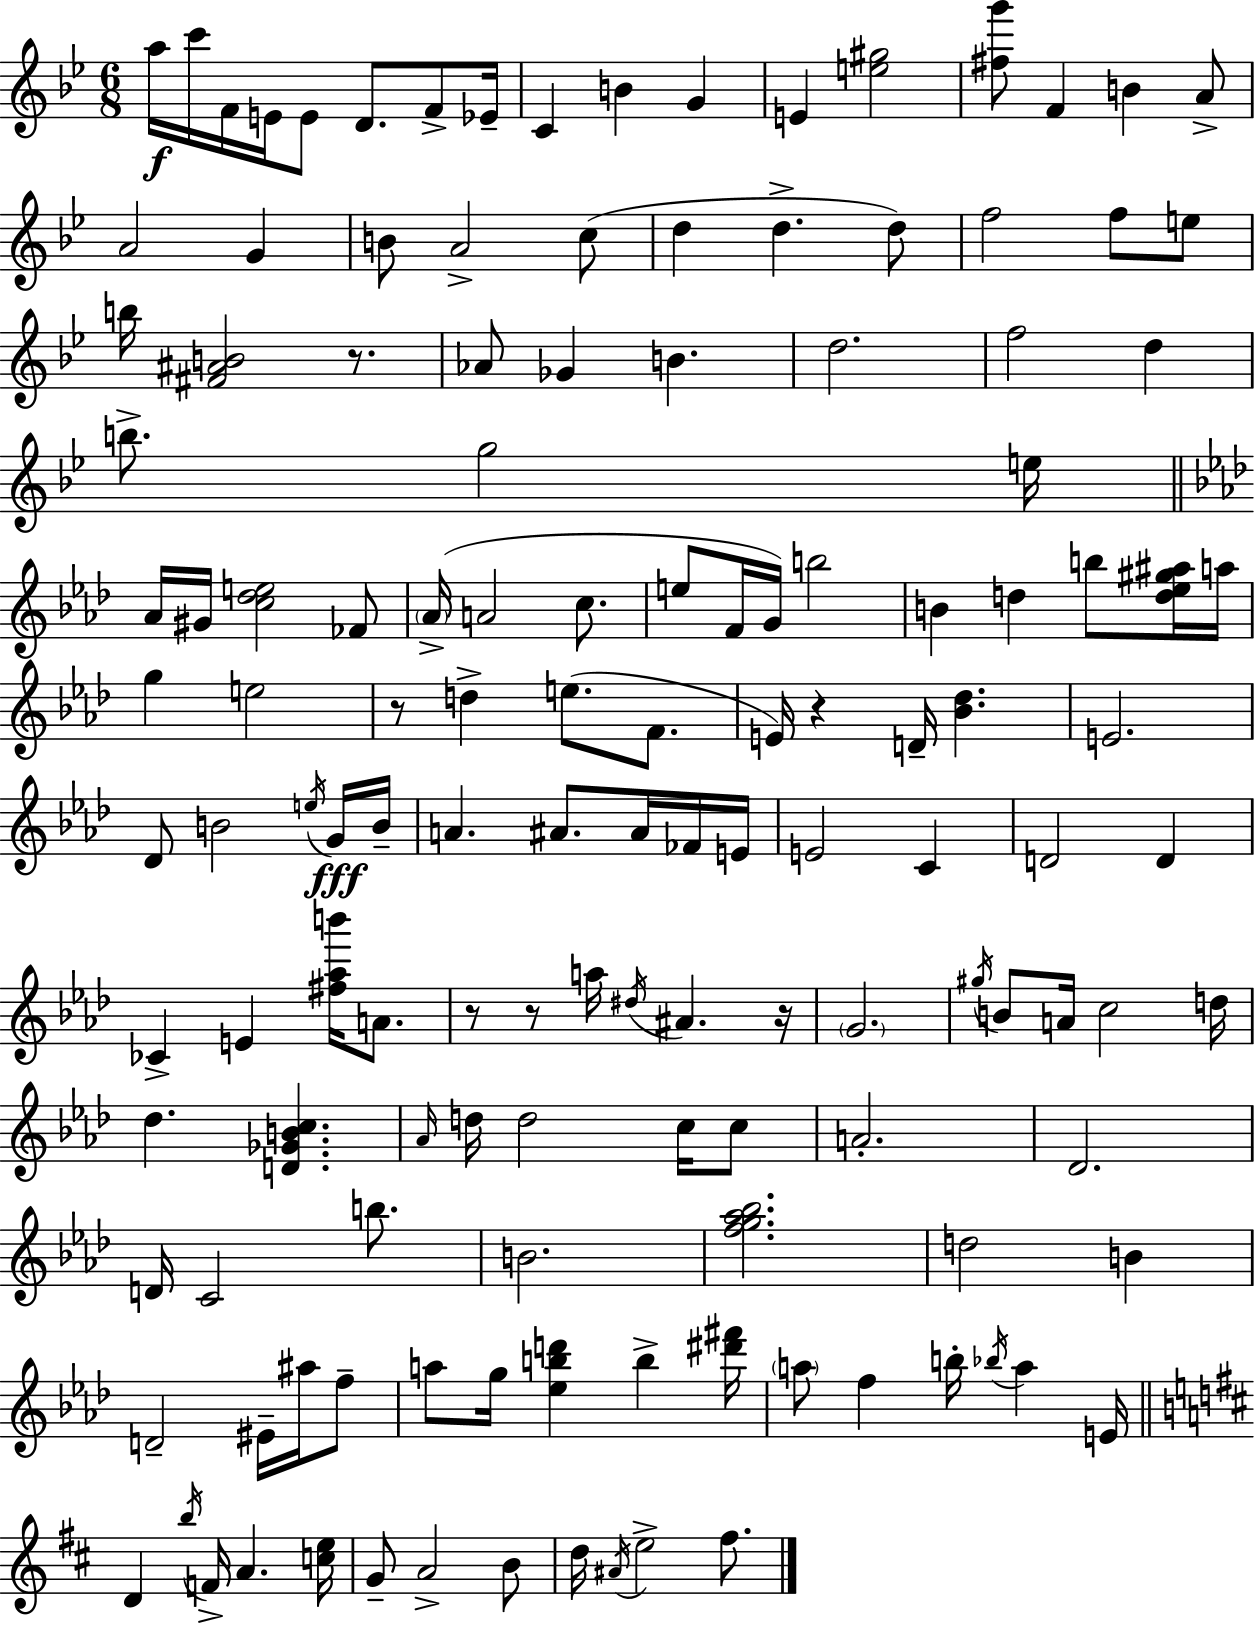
{
  \clef treble
  \numericTimeSignature
  \time 6/8
  \key bes \major
  a''16\f c'''16 f'16 e'16 e'8 d'8. f'8-> ees'16-- | c'4 b'4 g'4 | e'4 <e'' gis''>2 | <fis'' g'''>8 f'4 b'4 a'8-> | \break a'2 g'4 | b'8 a'2-> c''8( | d''4 d''4.-> d''8) | f''2 f''8 e''8 | \break b''16 <fis' ais' b'>2 r8. | aes'8 ges'4 b'4. | d''2. | f''2 d''4 | \break b''8.-> g''2 e''16 | \bar "||" \break \key f \minor aes'16 gis'16 <c'' des'' e''>2 fes'8 | \parenthesize aes'16->( a'2 c''8. | e''8 f'16 g'16) b''2 | b'4 d''4 b''8 <d'' ees'' gis'' ais''>16 a''16 | \break g''4 e''2 | r8 d''4-> e''8.( f'8. | e'16) r4 d'16-- <bes' des''>4. | e'2. | \break des'8 b'2 \acciaccatura { e''16 } g'16\fff b'16-- | a'4. ais'8. ais'16 fes'16 e'16 | e'2 c'4 | d'2 d'4 | \break ces'4-> e'4 <fis'' aes'' b'''>16 a'8. | r8 r8 a''16 \acciaccatura { dis''16 } ais'4. r16 | \parenthesize g'2. | \acciaccatura { gis''16 } b'8 a'16 c''2 d''16 | \break des''4. <d' ges' b' c''>4. | \grace { aes'16 } d''16 d''2 c''16 c''8 | a'2.-. | des'2. | \break d'16 c'2 b''8. | b'2. | <f'' g'' aes'' bes''>2. | d''2 b'4 | \break d'2-- eis'16-- ais''16 f''8-- | a''8 g''16 <ees'' b'' d'''>4 b''4-> <dis''' fis'''>16 | \parenthesize a''8 f''4 b''16-. \acciaccatura { bes''16 } a''4 e'16 | \bar "||" \break \key d \major d'4 \acciaccatura { b''16 } f'16-> a'4. <c'' e''>16 | g'8-- a'2-> b'8 | d''16 \acciaccatura { ais'16 } e''2-> fis''8. | \bar "|."
}